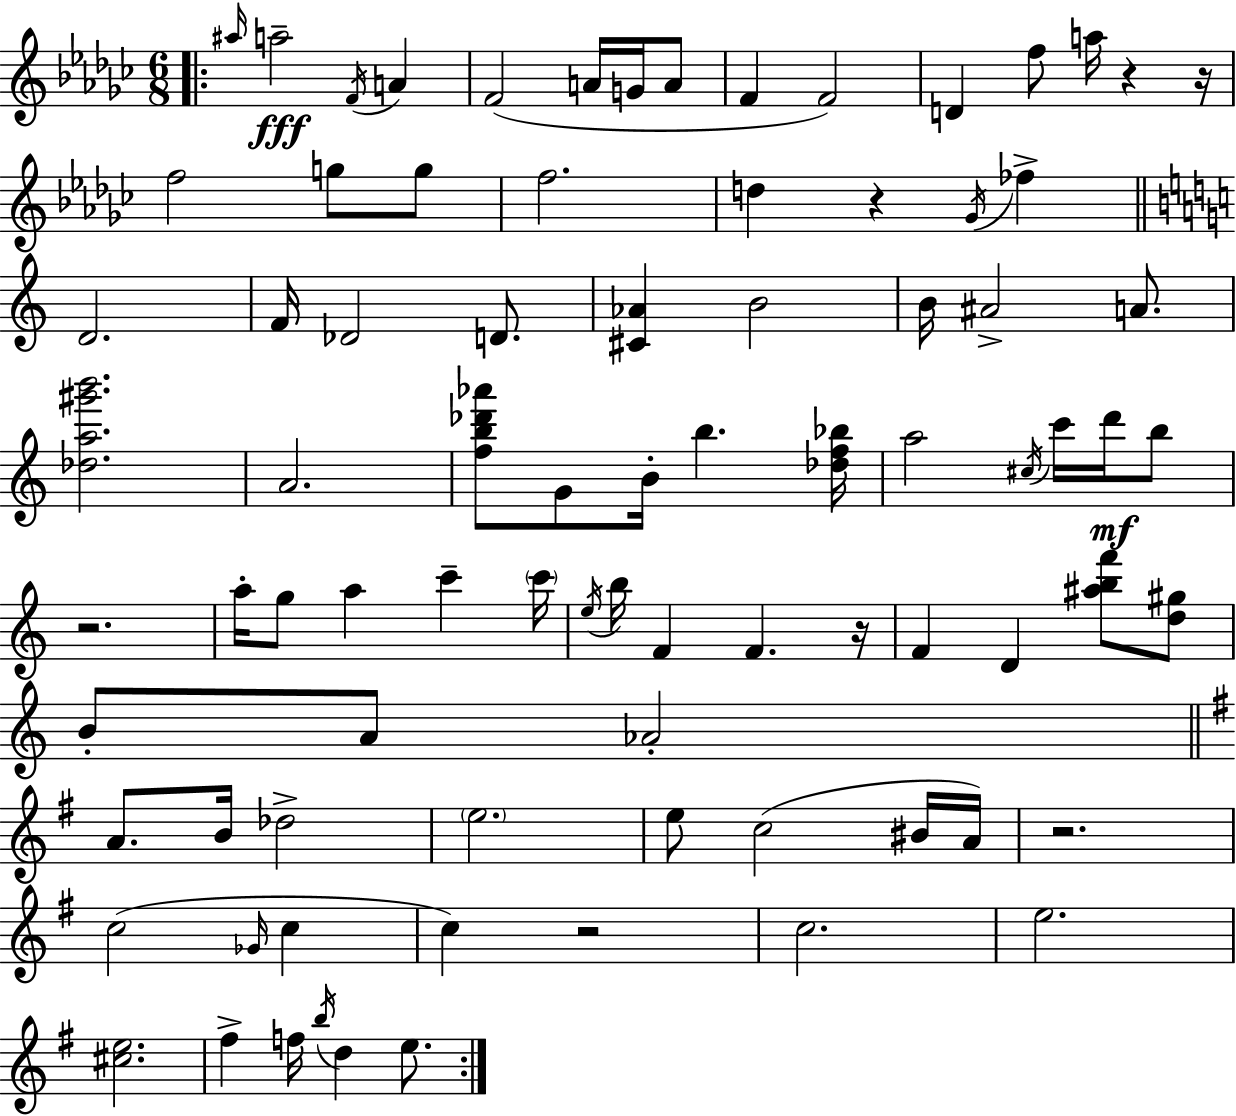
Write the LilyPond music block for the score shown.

{
  \clef treble
  \numericTimeSignature
  \time 6/8
  \key ees \minor
  \repeat volta 2 { \bar ".|:" \grace { ais''16 }\fff a''2-- \acciaccatura { f'16 } a'4 | f'2( a'16 g'16 a'8 | f'4 f'2) | d'4 f''8 a''16 r4 r16 | \break f''2 g''8 g''8 | f''2. | d''4 r4 \acciaccatura { ges'16 } fes''4-> | \bar "||" \break \key a \minor d'2. | f'16 des'2 d'8. | <cis' aes'>4 b'2 | b'16 ais'2-> a'8. | \break <des'' a'' gis''' b'''>2. | a'2. | <f'' b'' des''' aes'''>8 g'8 b'16-. b''4. <des'' f'' bes''>16 | a''2 \acciaccatura { cis''16 } c'''16 d'''16\mf b''8 | \break r2. | a''16-. g''8 a''4 c'''4-- \parenthesize c'''16 | \acciaccatura { e''16 } b''16 f'4 f'4. r16 | f'4 d'4 <ais'' b'' f'''>8 <d'' gis''>8 | \break b'8-. a'8 aes'2-. | \bar "||" \break \key g \major a'8. b'16 des''2-> | \parenthesize e''2. | e''8 c''2( bis'16 a'16) | r2. | \break c''2( \grace { ges'16 } c''4 | c''4) r2 | c''2. | e''2. | \break <cis'' e''>2. | fis''4-> f''16 \acciaccatura { b''16 } d''4 e''8. | }
}